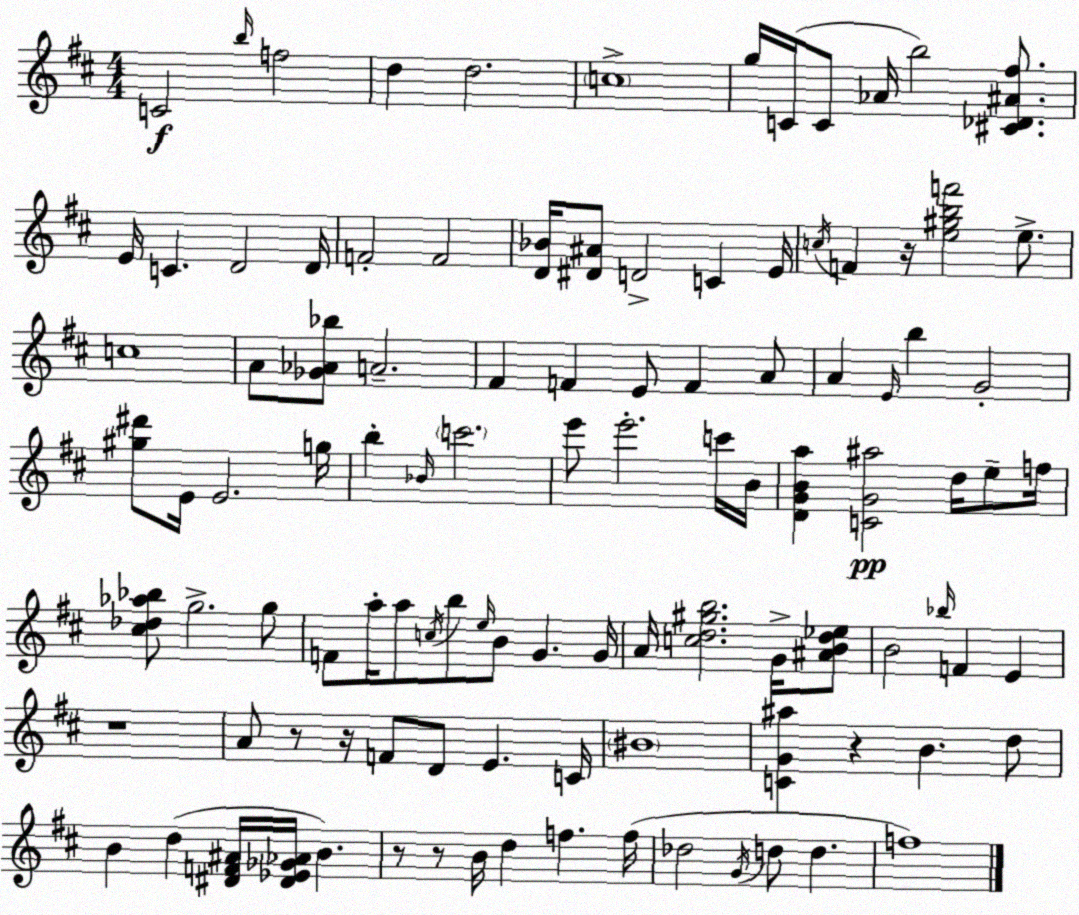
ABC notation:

X:1
T:
M:4/4
L:1/8
K:D
!f!=C4 {b/2} =f4 | d2 d6 | !accent!=c8 | g/2 (=C/2 =C _A/2 b4) [^C_D^Af]3/2 |
E/2 =C3 D4 D/2 | .=F4 =F4 | [D_B]/2 [^D^A] !accent!=D4 =C2 E/2 | {/=c/2} =F2 z/2 [e^gb=f']4 !accent!e3/2 |
=c8 | A [_G_A_b] !tenuto!=A6 | F2 =F2 E =F2 A | A2 {E/2} b2 .G4 |
[^g^d'] E/2 E6 =g/2 | .b2 {_B/2} =c'6 | e' .e'6 =c'/2 B/2 | [DGBa]2 !pp![=CG^a]4 d/2 !tenuto!e =f/2 |
[c_d_a_b] !accent!g6 g | =F .a/2 a {/=c/2} b {e/2} B G3 G/2 | A/2 [=cd^gb]6 !accent!=G/2 [^ABd_e] | B4 {_b/2} =F2 E2 |
z8 | A z z/2 =F D E3 =C/2 | ^B8 | [=CG^a]2 z2 B3 d |
B2 (d2 [^D=F^A]/2 [^D_E_G_A]/2 B3) | z z B/2 d2 =f3 (=f/2 | _d4 {/G/2} =d =d3 | =f8) |]